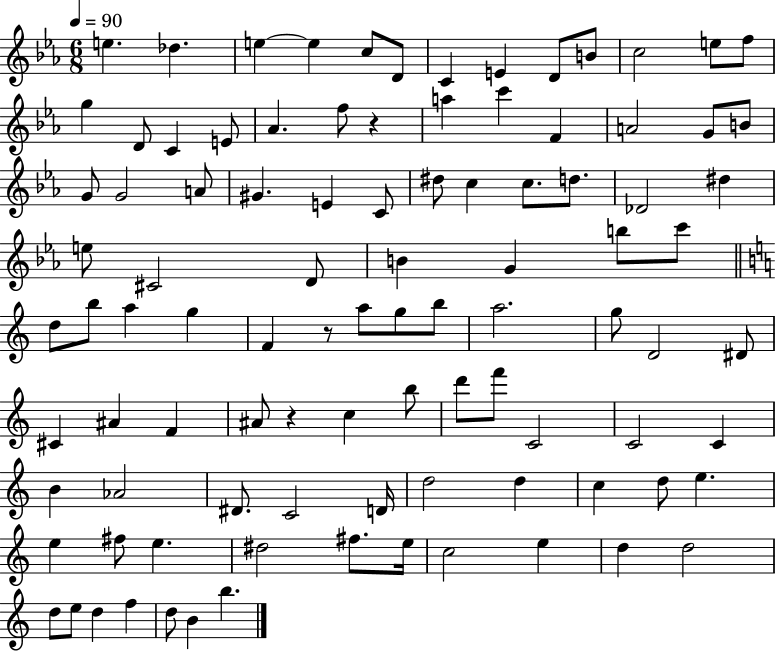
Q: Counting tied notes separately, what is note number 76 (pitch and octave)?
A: D5